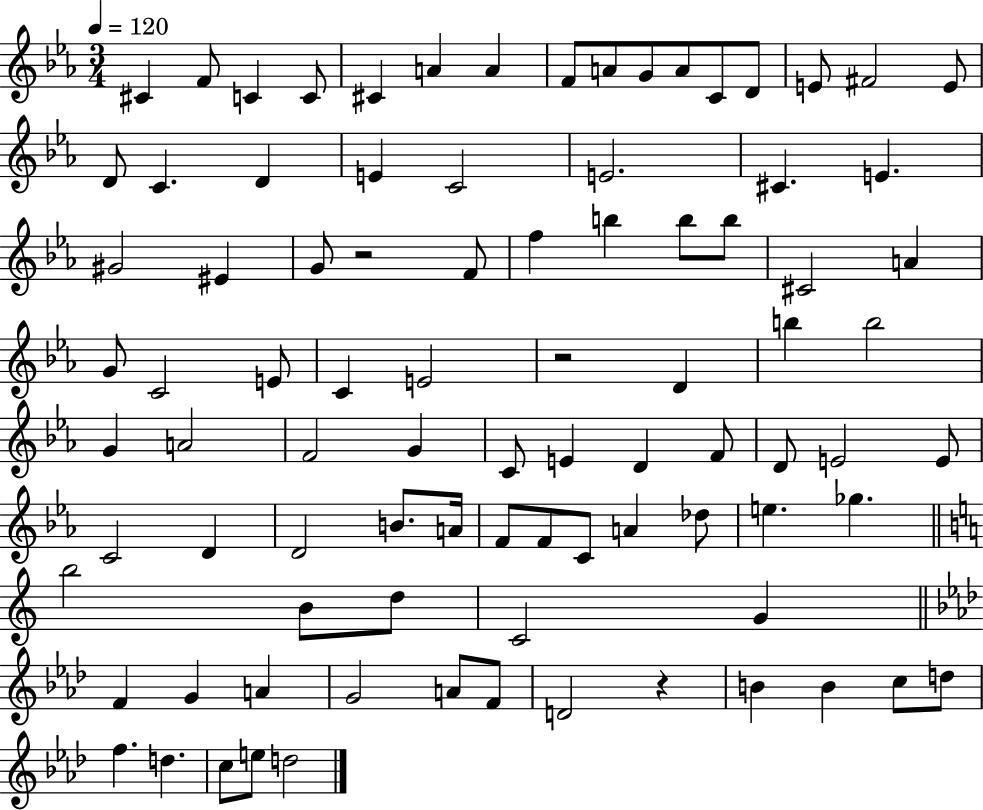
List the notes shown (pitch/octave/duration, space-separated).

C#4/q F4/e C4/q C4/e C#4/q A4/q A4/q F4/e A4/e G4/e A4/e C4/e D4/e E4/e F#4/h E4/e D4/e C4/q. D4/q E4/q C4/h E4/h. C#4/q. E4/q. G#4/h E#4/q G4/e R/h F4/e F5/q B5/q B5/e B5/e C#4/h A4/q G4/e C4/h E4/e C4/q E4/h R/h D4/q B5/q B5/h G4/q A4/h F4/h G4/q C4/e E4/q D4/q F4/e D4/e E4/h E4/e C4/h D4/q D4/h B4/e. A4/s F4/e F4/e C4/e A4/q Db5/e E5/q. Gb5/q. B5/h B4/e D5/e C4/h G4/q F4/q G4/q A4/q G4/h A4/e F4/e D4/h R/q B4/q B4/q C5/e D5/e F5/q. D5/q. C5/e E5/e D5/h